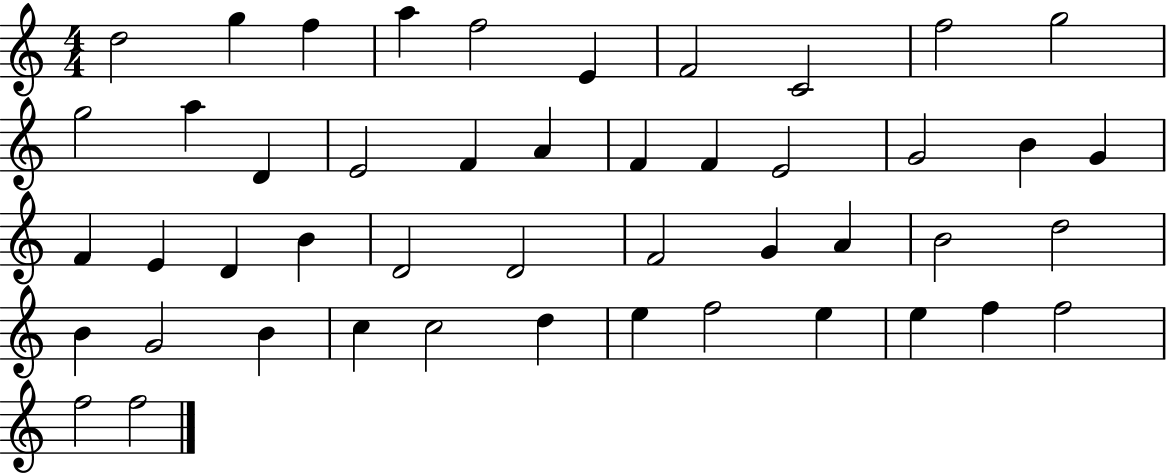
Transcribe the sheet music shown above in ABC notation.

X:1
T:
M:4/4
L:1/8
K:C
d4 g2 f2 | a2 f4 E2 | F4 C4 | f4 g4 |
g4 a2 D2 | E4 F2 A2 | F2 F2 E4 | G4 B2 G2 |
F2 E2 D2 B2 | D4 D4 | F4 G2 A2 | B4 d4 |
B2 G4 B2 | c2 c4 d2 | e2 f4 e2 | e2 f2 f4 |
f4 f4 |]